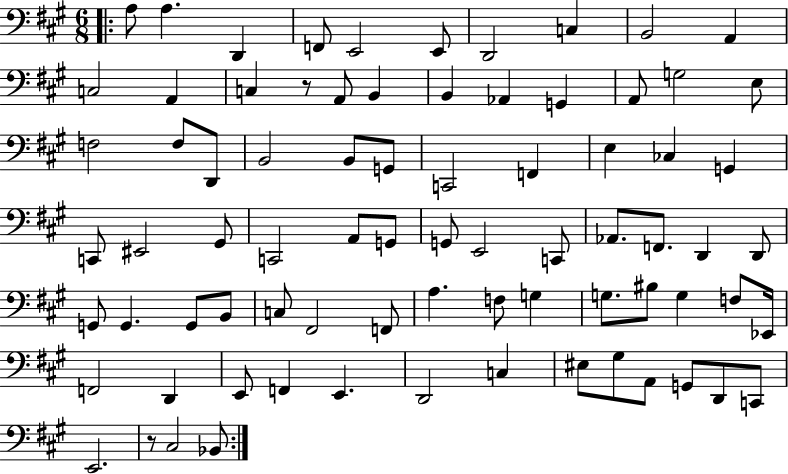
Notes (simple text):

A3/e A3/q. D2/q F2/e E2/h E2/e D2/h C3/q B2/h A2/q C3/h A2/q C3/q R/e A2/e B2/q B2/q Ab2/q G2/q A2/e G3/h E3/e F3/h F3/e D2/e B2/h B2/e G2/e C2/h F2/q E3/q Cb3/q G2/q C2/e E#2/h G#2/e C2/h A2/e G2/e G2/e E2/h C2/e Ab2/e. F2/e. D2/q D2/e G2/e G2/q. G2/e B2/e C3/e F#2/h F2/e A3/q. F3/e G3/q G3/e. B#3/e G3/q F3/e Eb2/s F2/h D2/q E2/e F2/q E2/q. D2/h C3/q E#3/e G#3/e A2/e G2/e D2/e C2/e E2/h. R/e C#3/h Bb2/e